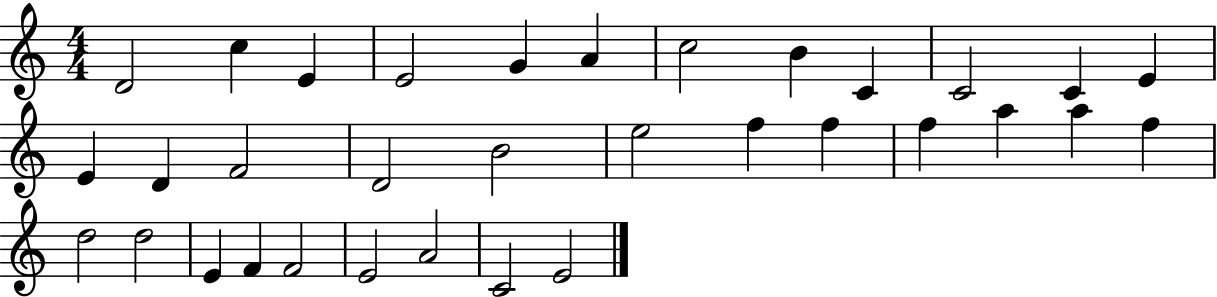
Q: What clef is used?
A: treble